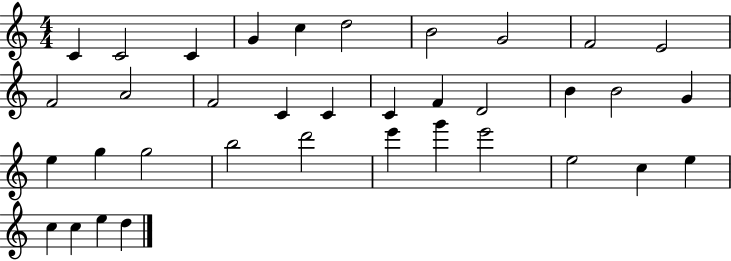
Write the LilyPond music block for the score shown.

{
  \clef treble
  \numericTimeSignature
  \time 4/4
  \key c \major
  c'4 c'2 c'4 | g'4 c''4 d''2 | b'2 g'2 | f'2 e'2 | \break f'2 a'2 | f'2 c'4 c'4 | c'4 f'4 d'2 | b'4 b'2 g'4 | \break e''4 g''4 g''2 | b''2 d'''2 | e'''4 g'''4 e'''2 | e''2 c''4 e''4 | \break c''4 c''4 e''4 d''4 | \bar "|."
}